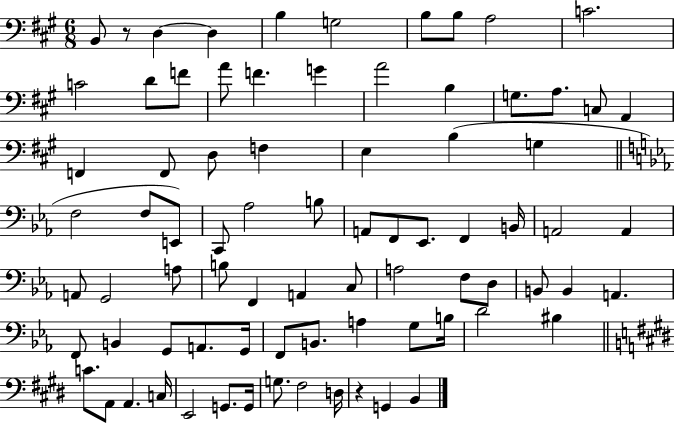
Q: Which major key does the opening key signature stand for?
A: A major